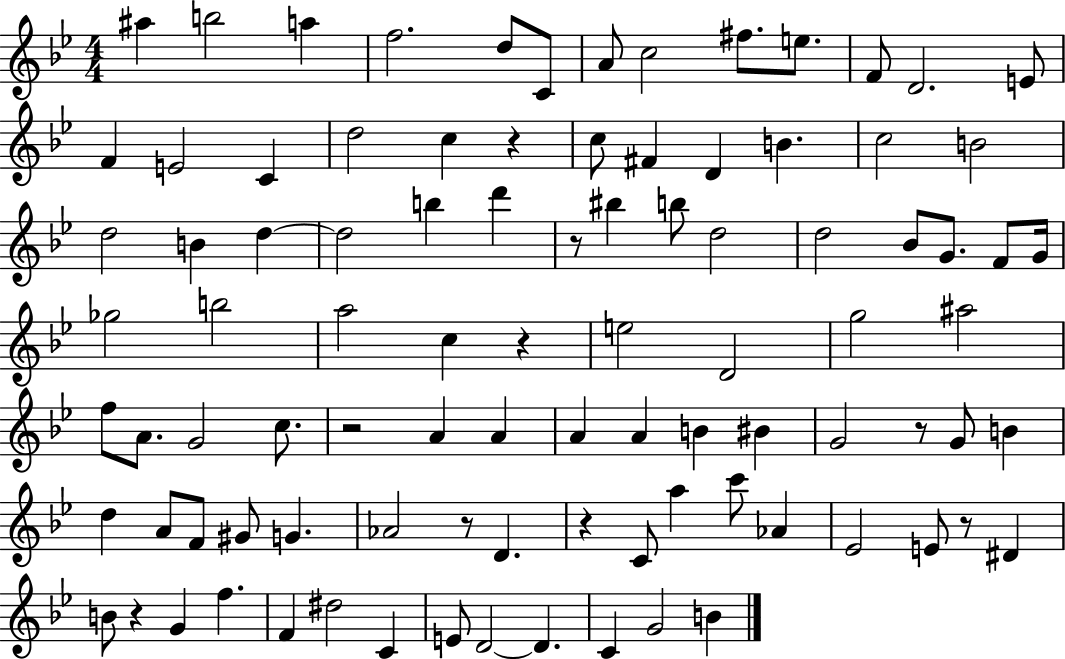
X:1
T:
M:4/4
L:1/8
K:Bb
^a2 =b4 =a2 | f6 d C | A c4 ^f3/2 =e3/2 | F D6 =E |
F2 =E4 C2 | d4 c2 z2 | c ^F2 D2 =B3 | c4 =B4 |
d4 =B2 d2- | d4 =b2 d'2 | z ^b2 =b d4 | d4 B G3/2 F G/2 |
_g4 =b4 | a4 c2 z2 | =e4 D4 | g4 ^a4 |
f A3/2 G4 c3/2 | z4 A2 A2 | A2 A2 =B2 ^B2 | G4 z G =B2 |
d2 A F ^G =G3 | _A4 z D3 | z2 C a2 c' _A2 | E4 =E z ^D2 |
=B z2 G2 f3 | F2 ^d4 C2 | =E D4- D3 | C2 G4 =B2 |]